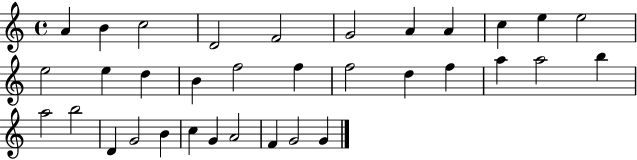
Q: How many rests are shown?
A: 0